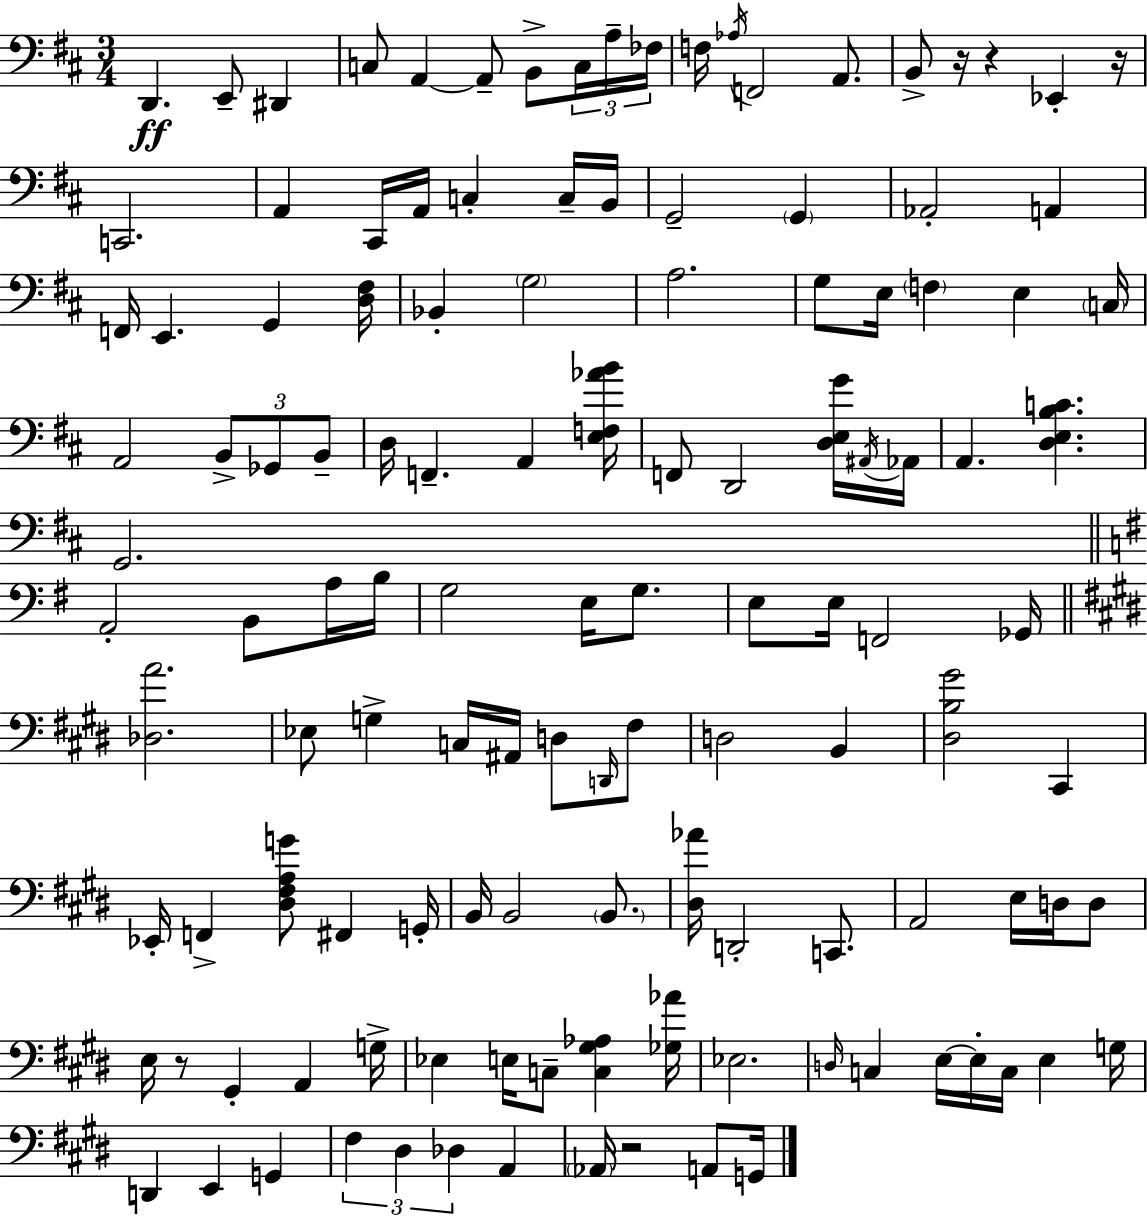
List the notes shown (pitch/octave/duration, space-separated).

D2/q. E2/e D#2/q C3/e A2/q A2/e B2/e 3(C3/s A3/s Fb3/s) F3/s {Ab3/s} F2/h A2/e. B2/e R/s R/q Eb2/q R/s C2/h. A2/q C#2/s A2/s C3/q C3/s B2/s G2/h G2/q Ab2/h A2/q F2/s E2/q. G2/q [D3,F#3]/s Bb2/q G3/h A3/h. G3/e E3/s F3/q E3/q C3/s A2/h 3(B2/e Gb2/e B2/e) D3/s F2/q. A2/q [E3,F3,Ab4,B4]/s F2/e D2/h [D3,E3,G4]/s {A#2/s} Ab2/s A2/q. [D3,E3,B3,C4]/q. G2/h. A2/h B2/e A3/s B3/s G3/h E3/s G3/e. E3/e E3/s F2/h Gb2/s [Db3,A4]/h. Eb3/e G3/q C3/s A#2/s D3/e {D2/s} F#3/e D3/h B2/q [D#3,B3,G#4]/h C#2/q Eb2/s F2/q [D#3,F#3,A3,G4]/e F#2/q G2/s B2/s B2/h B2/e. [D#3,Ab4]/s D2/h C2/e. A2/h E3/s D3/s D3/e E3/s R/e G#2/q A2/q G3/s Eb3/q E3/s C3/e [C3,G#3,Ab3]/q [Gb3,Ab4]/s Eb3/h. {D3/s} C3/q E3/s E3/s C3/s E3/q G3/s D2/q E2/q G2/q 3(F#3/q D#3/q Db3/q) A2/q Ab2/s R/h A2/e G2/s